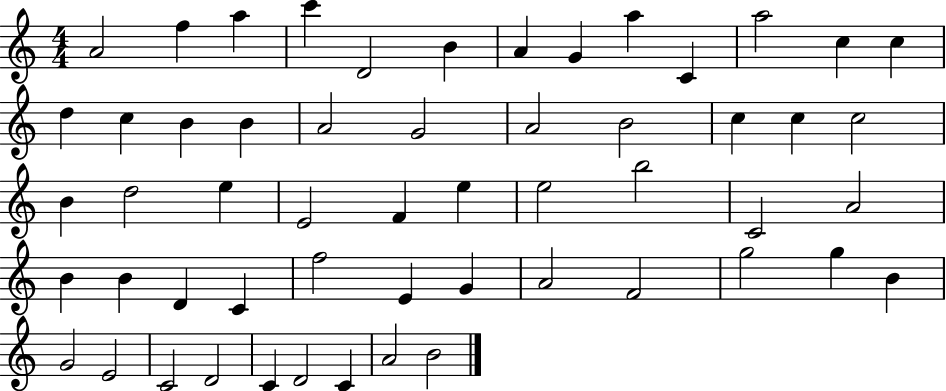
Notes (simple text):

A4/h F5/q A5/q C6/q D4/h B4/q A4/q G4/q A5/q C4/q A5/h C5/q C5/q D5/q C5/q B4/q B4/q A4/h G4/h A4/h B4/h C5/q C5/q C5/h B4/q D5/h E5/q E4/h F4/q E5/q E5/h B5/h C4/h A4/h B4/q B4/q D4/q C4/q F5/h E4/q G4/q A4/h F4/h G5/h G5/q B4/q G4/h E4/h C4/h D4/h C4/q D4/h C4/q A4/h B4/h